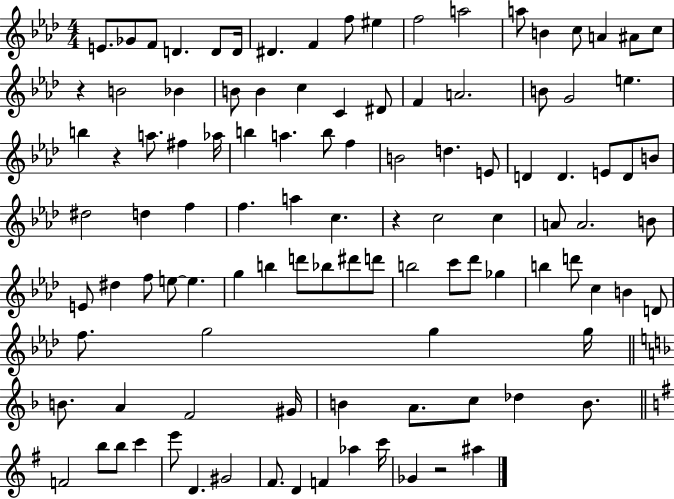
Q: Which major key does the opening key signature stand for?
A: Ab major